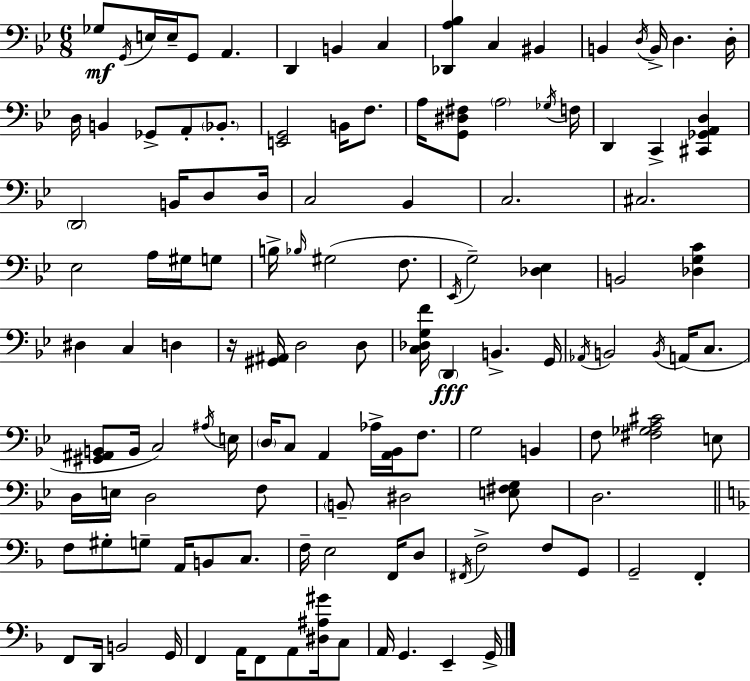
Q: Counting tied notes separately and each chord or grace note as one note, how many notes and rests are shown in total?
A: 124